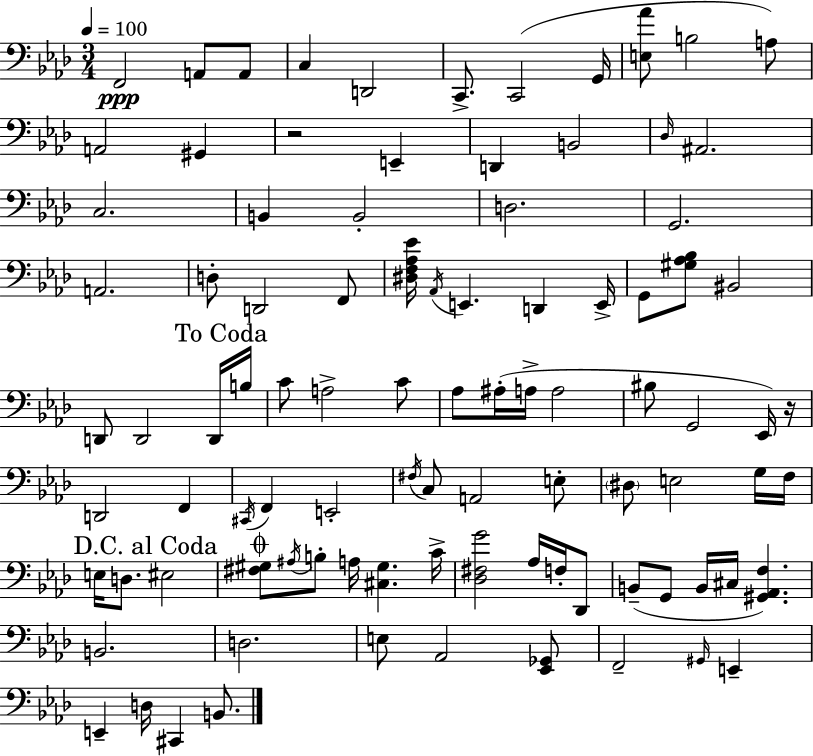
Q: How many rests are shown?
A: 2